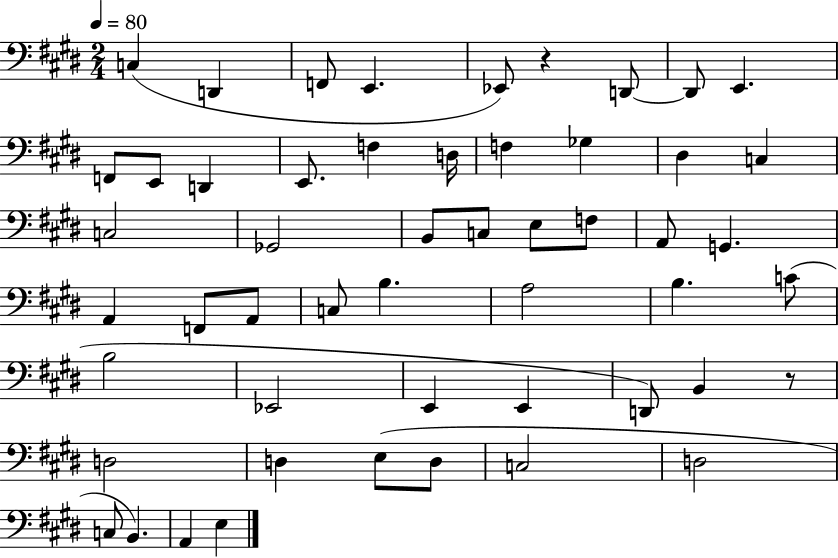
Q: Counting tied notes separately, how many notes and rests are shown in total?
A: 52